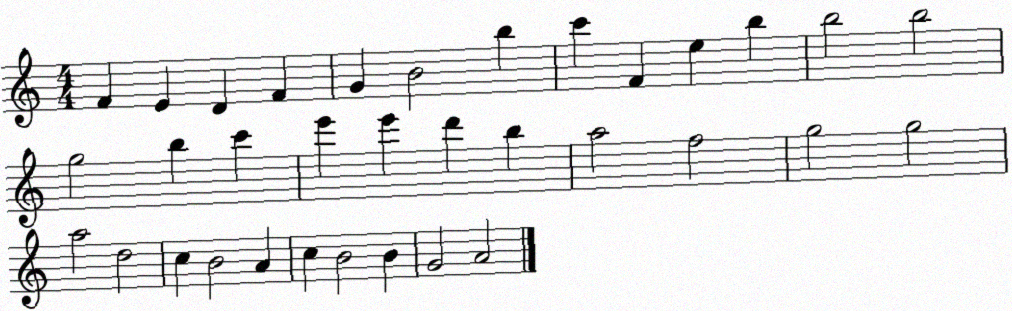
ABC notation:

X:1
T:
M:4/4
L:1/8
K:C
F2 E2 D2 F2 | G2 B4 b2 | c'2 F2 e2 b2 | b4 b4 |
g4 b2 c'2 | e'2 e'2 d'2 b2 | a4 f4 | g4 g4 |
a4 d4 | c2 B4 A2 | c2 B4 B2 | G4 A4 |]